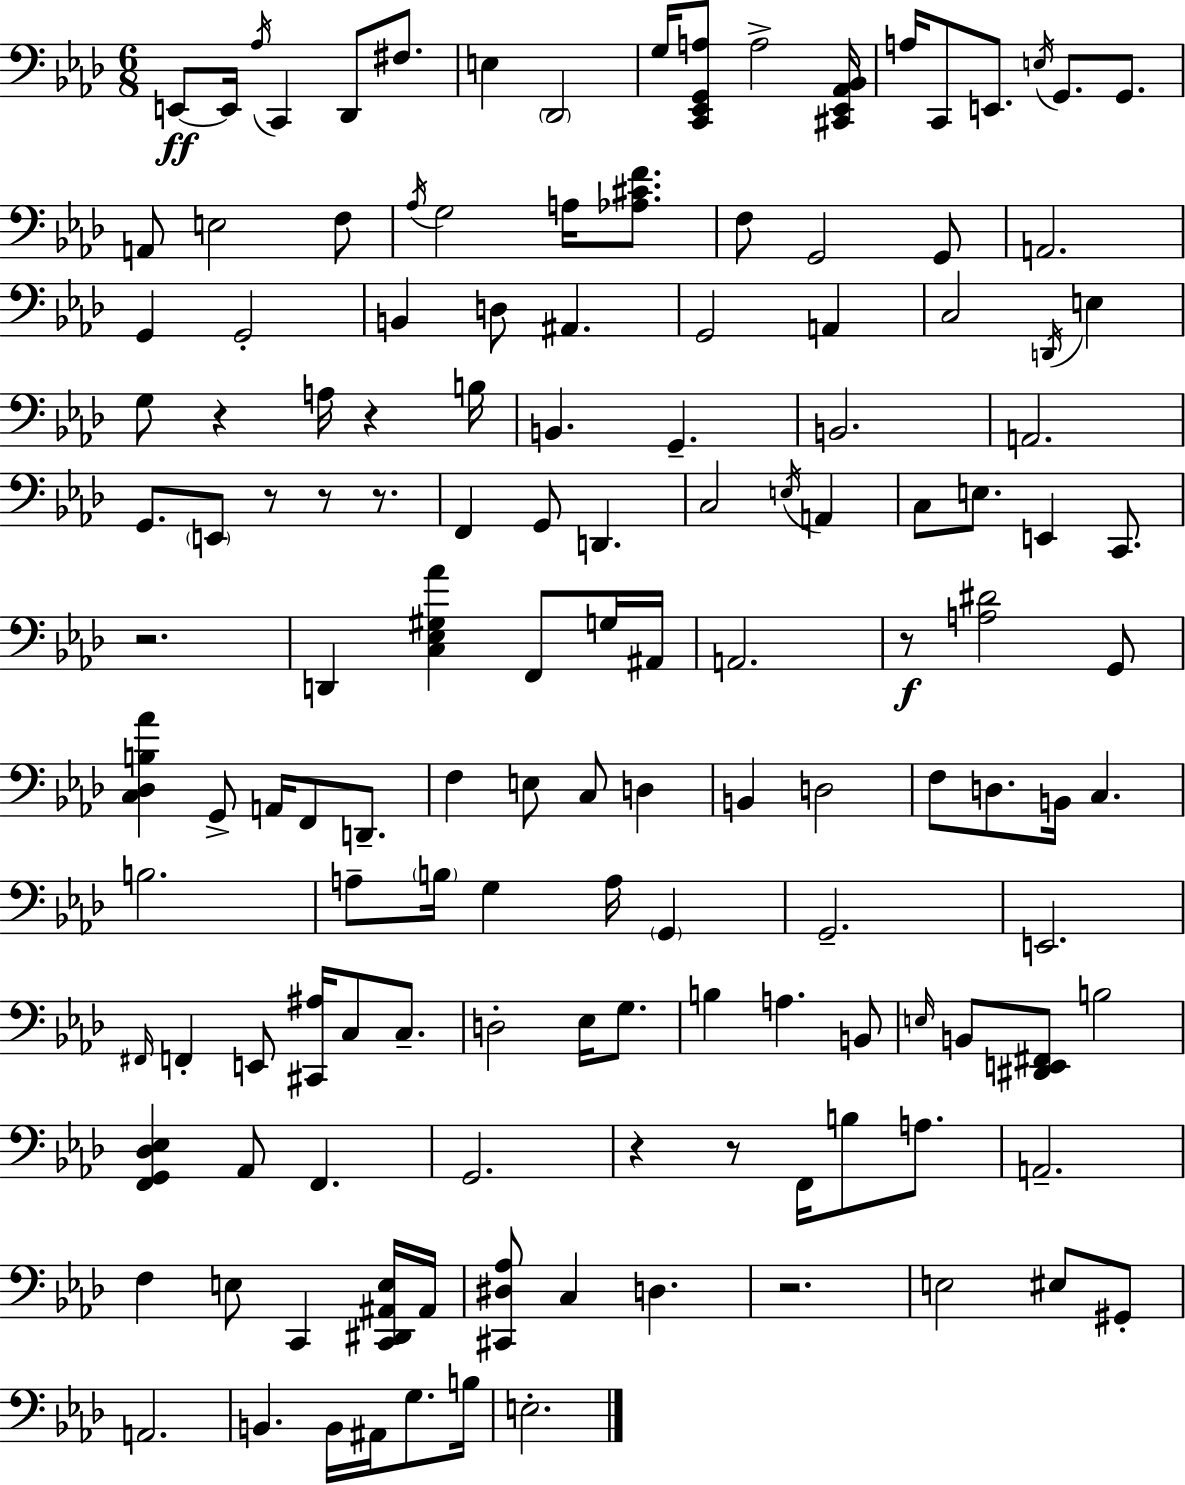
{
  \clef bass
  \numericTimeSignature
  \time 6/8
  \key f \minor
  e,8~\ff e,16 \acciaccatura { aes16 } c,4 des,8 fis8. | e4 \parenthesize des,2 | g16 <c, ees, g, a>8 a2-> <cis, ees, aes, bes,>16 | a16 c,8 e,8. \acciaccatura { e16 } g,8. g,8. | \break a,8 e2 f8 | \acciaccatura { aes16 } g2 a16 <aes cis' f'>8. | f8 g,2 g,8 | a,2. | \break g,4 g,2-. | b,4 d8 ais,4. | g,2 a,4 | c2 \acciaccatura { d,16 } e4 | \break g8 r4 a16 r4 b16 | b,4. g,4.-- | b,2. | a,2. | \break g,8. \parenthesize e,8 r8 r8 r8. | f,4 g,8 d,4. | c2 \acciaccatura { e16 } a,4 | c8 e8. e,4 c,8. | \break r2. | d,4 <c ees gis aes'>4 f,8 g16 ais,16 | a,2. | r8\f <a dis'>2 g,8 | \break <c des b aes'>4 g,8-> a,16 f,8 d,8.-- | f4 e8 c8 d4 | b,4 d2 | f8 d8. b,16 c4. | \break b2. | a8-- \parenthesize b16 g4 a16 \parenthesize g,4 | g,2.-- | e,2. | \break \grace { fis,16 } f,4-. e,8 <cis, ais>16 c8 c8.-- | d2-. ees16 g8. | b4 a4. b,8 | \grace { e16 } b,8 <dis, e, fis,>8 b2 | \break <f, g, des ees>4 aes,8 f,4. | g,2. | r4 r8 f,16 b8 a8. | a,2.-- | \break f4 e8 c,4 <c, dis, ais, e>16 ais,16 | <cis, dis aes>8 c4 d4. | r2. | e2 eis8 gis,8-. | \break a,2. | b,4. b,16 ais,16 g8. b16 | e2.-. | \bar "|."
}